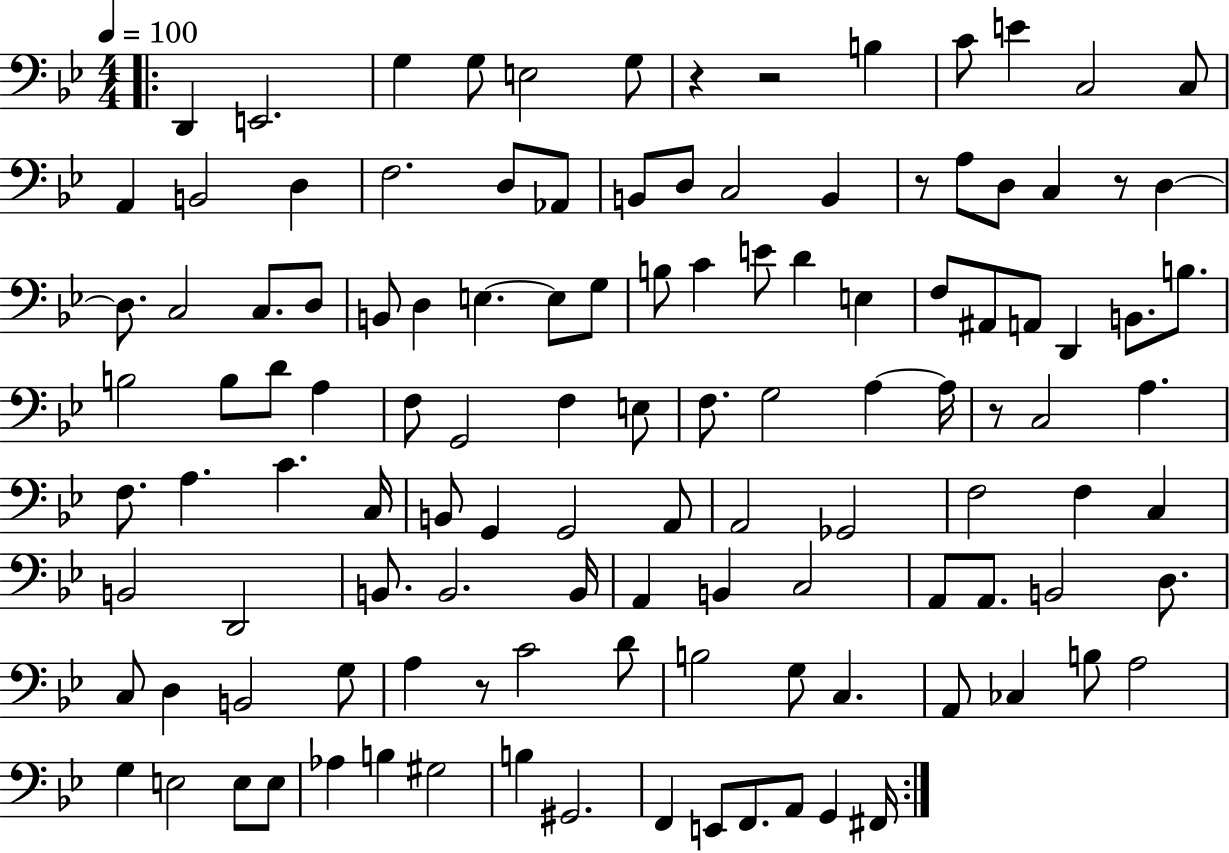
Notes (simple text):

D2/q E2/h. G3/q G3/e E3/h G3/e R/q R/h B3/q C4/e E4/q C3/h C3/e A2/q B2/h D3/q F3/h. D3/e Ab2/e B2/e D3/e C3/h B2/q R/e A3/e D3/e C3/q R/e D3/q D3/e. C3/h C3/e. D3/e B2/e D3/q E3/q. E3/e G3/e B3/e C4/q E4/e D4/q E3/q F3/e A#2/e A2/e D2/q B2/e. B3/e. B3/h B3/e D4/e A3/q F3/e G2/h F3/q E3/e F3/e. G3/h A3/q A3/s R/e C3/h A3/q. F3/e. A3/q. C4/q. C3/s B2/e G2/q G2/h A2/e A2/h Gb2/h F3/h F3/q C3/q B2/h D2/h B2/e. B2/h. B2/s A2/q B2/q C3/h A2/e A2/e. B2/h D3/e. C3/e D3/q B2/h G3/e A3/q R/e C4/h D4/e B3/h G3/e C3/q. A2/e Cb3/q B3/e A3/h G3/q E3/h E3/e E3/e Ab3/q B3/q G#3/h B3/q G#2/h. F2/q E2/e F2/e. A2/e G2/q F#2/s